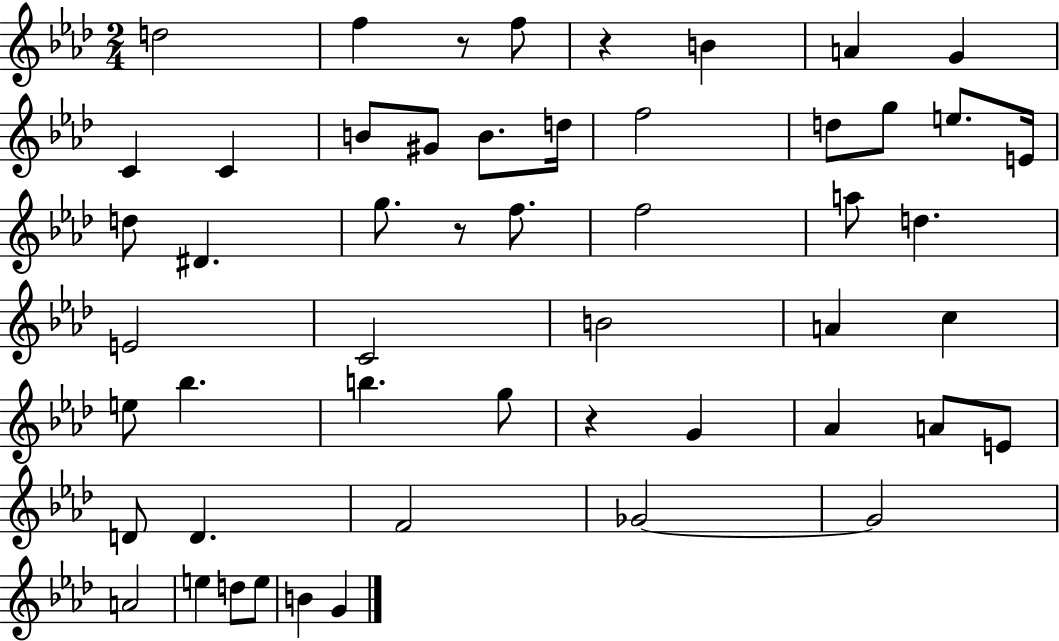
{
  \clef treble
  \numericTimeSignature
  \time 2/4
  \key aes \major
  d''2 | f''4 r8 f''8 | r4 b'4 | a'4 g'4 | \break c'4 c'4 | b'8 gis'8 b'8. d''16 | f''2 | d''8 g''8 e''8. e'16 | \break d''8 dis'4. | g''8. r8 f''8. | f''2 | a''8 d''4. | \break e'2 | c'2 | b'2 | a'4 c''4 | \break e''8 bes''4. | b''4. g''8 | r4 g'4 | aes'4 a'8 e'8 | \break d'8 d'4. | f'2 | ges'2~ | ges'2 | \break a'2 | e''4 d''8 e''8 | b'4 g'4 | \bar "|."
}